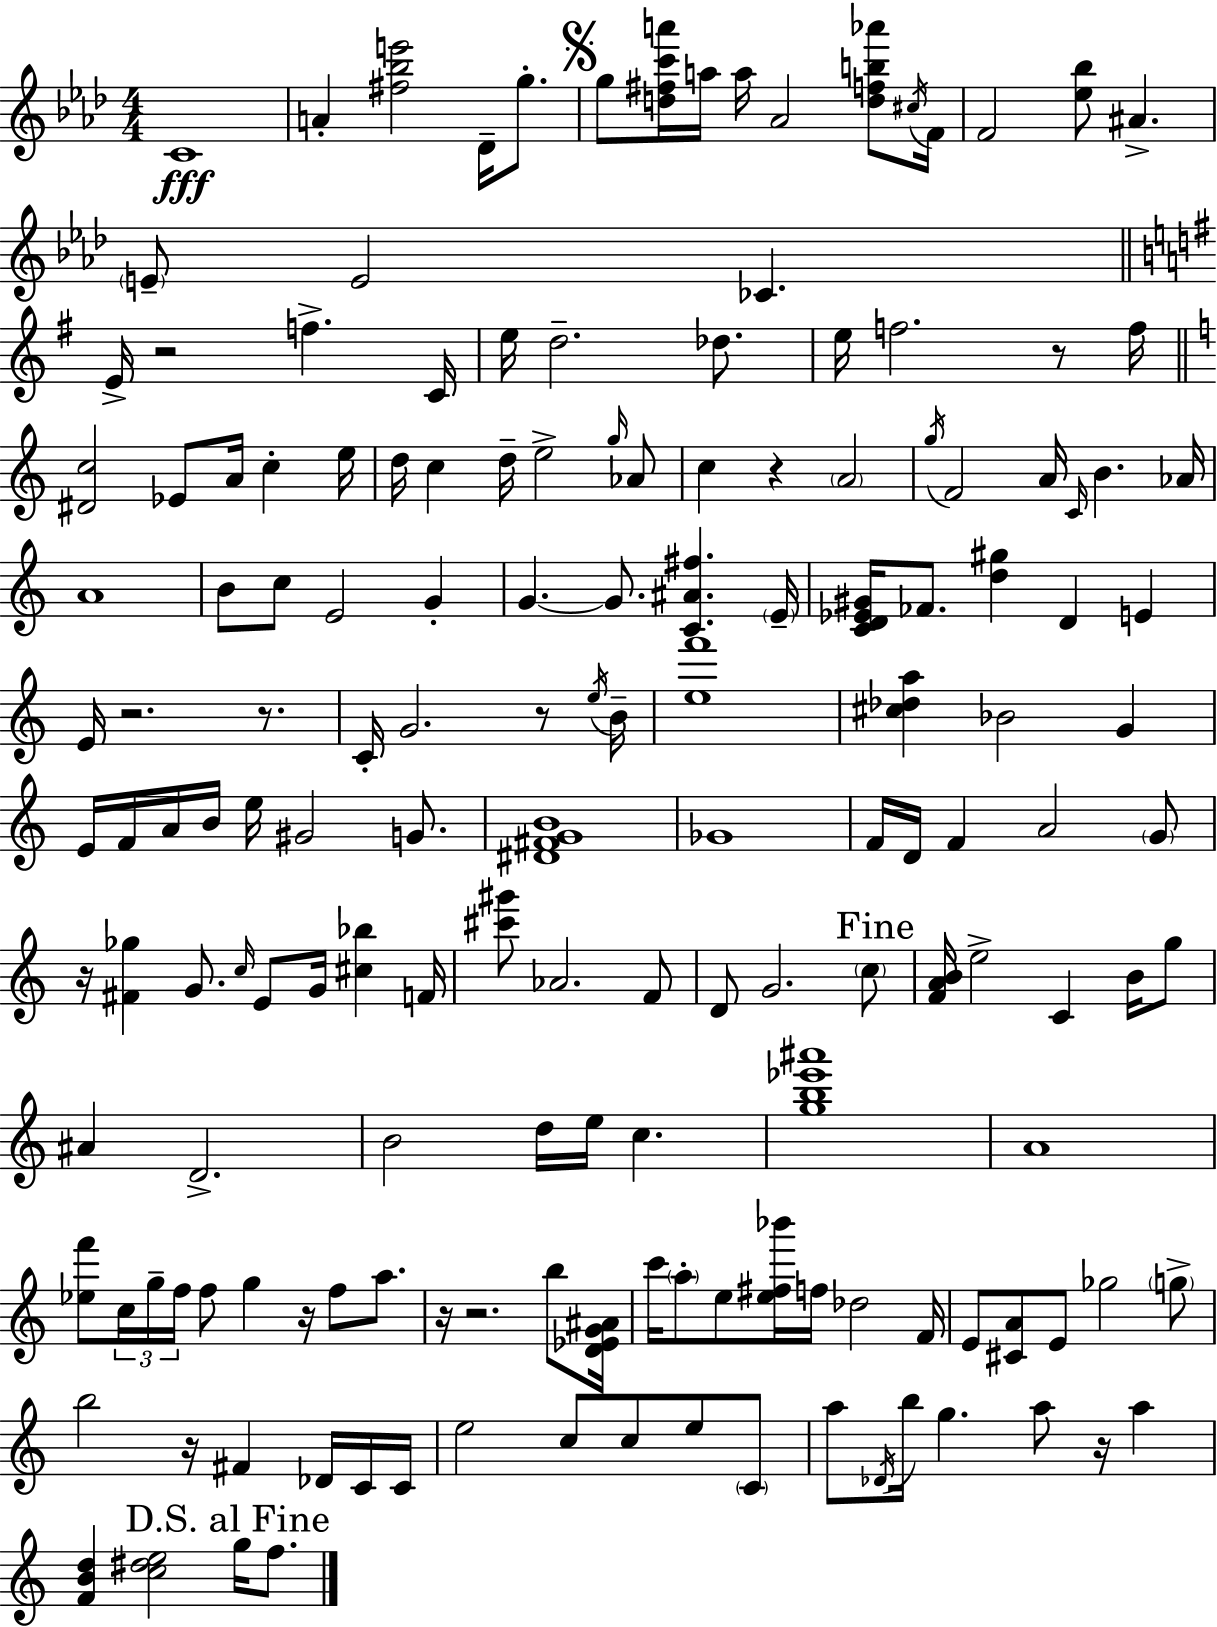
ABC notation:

X:1
T:
M:4/4
L:1/8
K:Ab
!fff!C8 | .=A2 [^fb=e']4 !tenuto!D/2 .g3/2 !segno!| g [=d^fc'=a']/2 =a/2 =a/2 _A4 [=d=f=b_a'] {/^c/2} =F/2 | F4 [eb] !accent!^A3 |
!tenuto!=E =E4 _C3 ||
K:Em
!accent!E/2 z4 !accent!=f3 C/2 | e/2 !tenuto!d6 _d3/2 | e/2 =f6 z =f/2 ||
K:C
[^Dc]4 _E A/2 .c2 =e/2 | d/2 c2 !tenuto!d/2 !accent!e4 {g/2} _A | c2 z2 A4 | {/g/2} F4 A/2 {C/2} B3 _A/2 |
A8 | B c E4 .G2 | G3- G3/2 [C^A^f]3 !tenuto!E/2 | [CD_E^G]/2 _F3/2 [d^g]2 D2 =E2 |
E/2 z6 z3/2 | .C/2 G6 z {/e/2} !tenuto!B/2 | [ef']8 | [^c_da]2 _B4 G2 |
E/2 F/2 A/2 B/2 e/2 ^G4 =G3/2 | [^D^FGB]8 | _G8 | F/2 D/2 F2 A4 G |
z/2 [^F_g]2 =G3/2 {c/2} E =G/2 [^c_b]2 =F/2 | [^c'^g'] _A6 F | D G6 c "^Fine"| [FAB]/2 !accent!e4 C2 B/2 g |
^A2 !accent!D6 | B4 d/2 e/2 c3 | [gb_e'^a']8 | A8 |
[_ef'] (3c/2 !tenuto!g/2 f/2 f g2 z/2 f a3/2 | z/2 z6 b [D_EG^A]/2 | c'/2 .a e [e^f_b']/2 =f/2 _d4 =F/2 | E [^CA] E _g4 !accent!=g |
b4 z/2 ^F2 _D/2 C/2 C/2 | e4 c c e C | a {/_D/2} b/2 g3 a z/2 a2 | [FBd]2 [c^de]4 g/2 f3/2 "^D.S. al Fine"|]